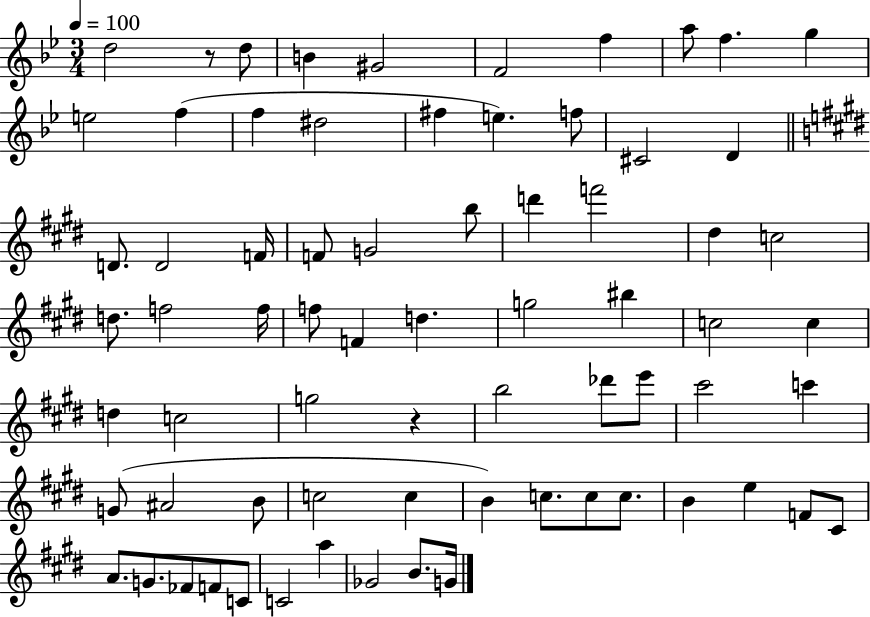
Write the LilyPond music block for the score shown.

{
  \clef treble
  \numericTimeSignature
  \time 3/4
  \key bes \major
  \tempo 4 = 100
  d''2 r8 d''8 | b'4 gis'2 | f'2 f''4 | a''8 f''4. g''4 | \break e''2 f''4( | f''4 dis''2 | fis''4 e''4.) f''8 | cis'2 d'4 | \break \bar "||" \break \key e \major d'8. d'2 f'16 | f'8 g'2 b''8 | d'''4 f'''2 | dis''4 c''2 | \break d''8. f''2 f''16 | f''8 f'4 d''4. | g''2 bis''4 | c''2 c''4 | \break d''4 c''2 | g''2 r4 | b''2 des'''8 e'''8 | cis'''2 c'''4 | \break g'8( ais'2 b'8 | c''2 c''4 | b'4) c''8. c''8 c''8. | b'4 e''4 f'8 cis'8 | \break a'8. g'8. fes'8 f'8 c'8 | c'2 a''4 | ges'2 b'8. g'16 | \bar "|."
}